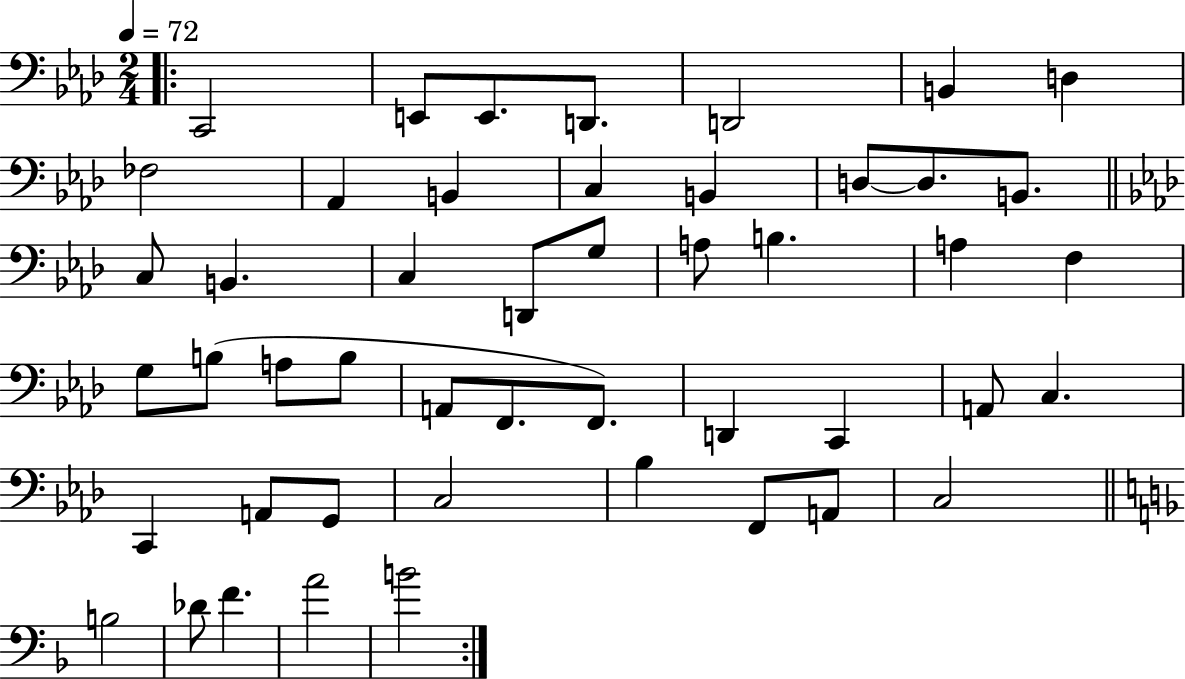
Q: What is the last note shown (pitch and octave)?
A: B4